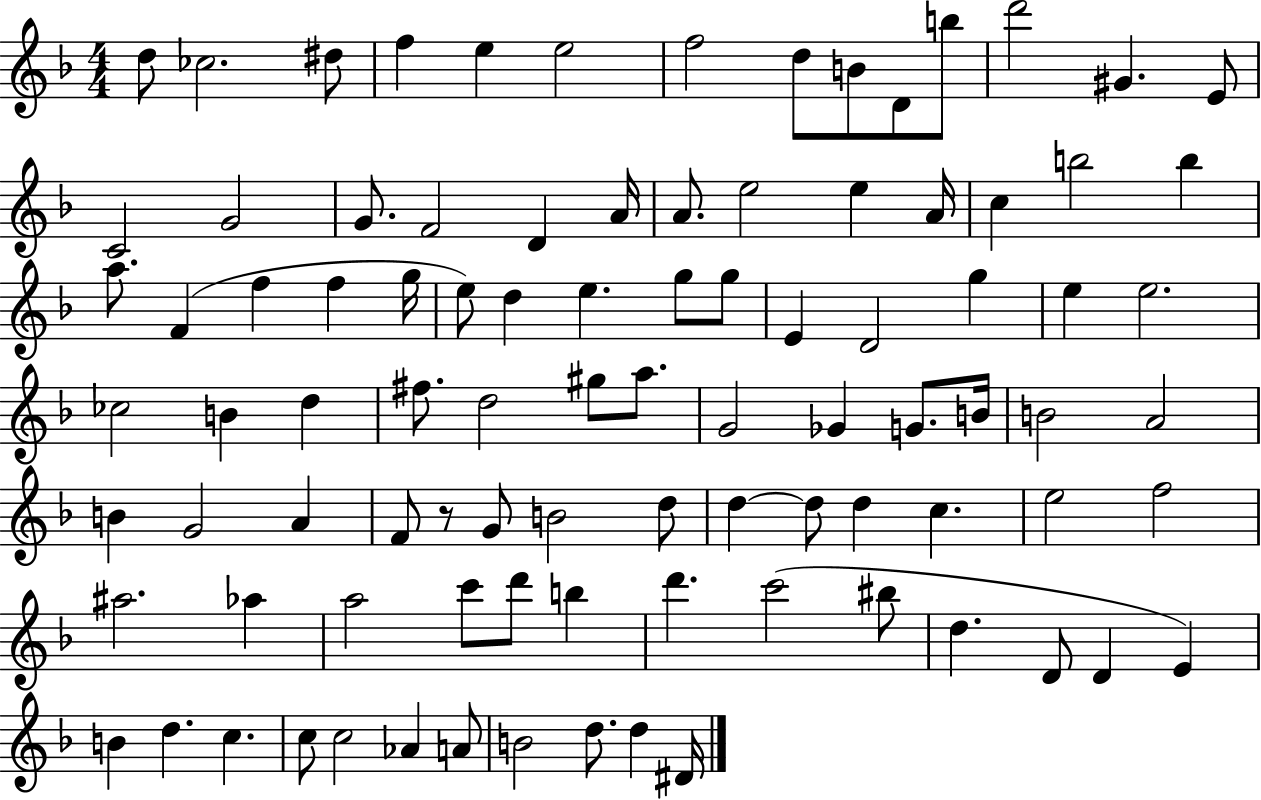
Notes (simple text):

D5/e Cb5/h. D#5/e F5/q E5/q E5/h F5/h D5/e B4/e D4/e B5/e D6/h G#4/q. E4/e C4/h G4/h G4/e. F4/h D4/q A4/s A4/e. E5/h E5/q A4/s C5/q B5/h B5/q A5/e. F4/q F5/q F5/q G5/s E5/e D5/q E5/q. G5/e G5/e E4/q D4/h G5/q E5/q E5/h. Cb5/h B4/q D5/q F#5/e. D5/h G#5/e A5/e. G4/h Gb4/q G4/e. B4/s B4/h A4/h B4/q G4/h A4/q F4/e R/e G4/e B4/h D5/e D5/q D5/e D5/q C5/q. E5/h F5/h A#5/h. Ab5/q A5/h C6/e D6/e B5/q D6/q. C6/h B#5/e D5/q. D4/e D4/q E4/q B4/q D5/q. C5/q. C5/e C5/h Ab4/q A4/e B4/h D5/e. D5/q D#4/s